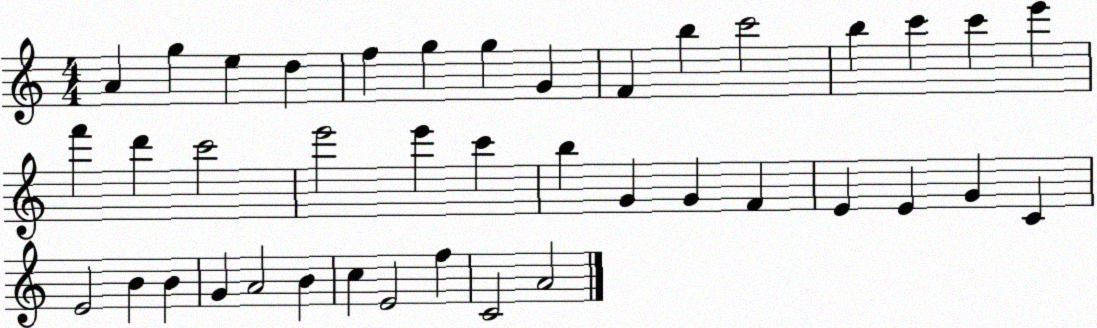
X:1
T:
M:4/4
L:1/8
K:C
A2 g2 e2 d2 | f2 g2 g2 G2 | F2 b2 c'4 | b2 c'2 c'2 e'2 |
f'2 d'2 c'4 | e'4 e'2 c'2 | b2 G2 G2 F2 | E2 E2 G2 C2 |
E4 B2 B2 | G2 A4 B2 | c2 E4 f2 | C4 A4 |]